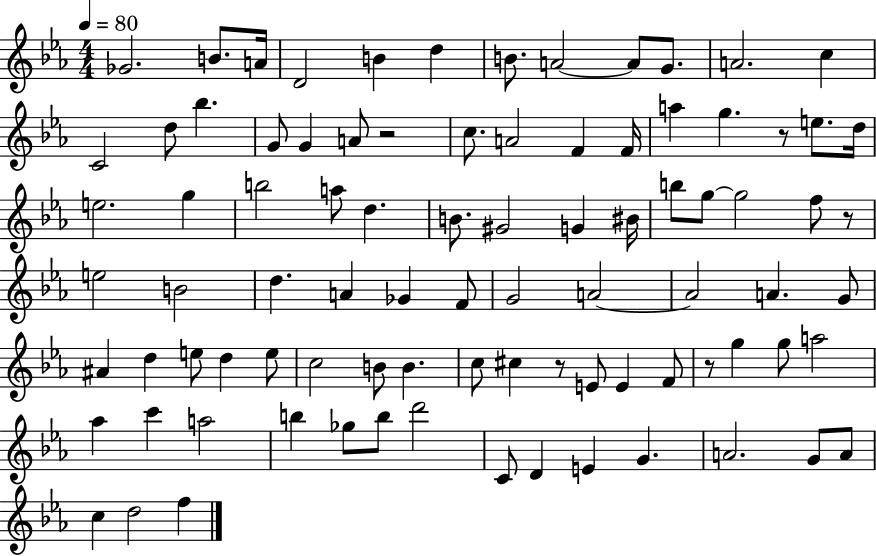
Gb4/h. B4/e. A4/s D4/h B4/q D5/q B4/e. A4/h A4/e G4/e. A4/h. C5/q C4/h D5/e Bb5/q. G4/e G4/q A4/e R/h C5/e. A4/h F4/q F4/s A5/q G5/q. R/e E5/e. D5/s E5/h. G5/q B5/h A5/e D5/q. B4/e. G#4/h G4/q B#4/s B5/e G5/e G5/h F5/e R/e E5/h B4/h D5/q. A4/q Gb4/q F4/e G4/h A4/h A4/h A4/q. G4/e A#4/q D5/q E5/e D5/q E5/e C5/h B4/e B4/q. C5/e C#5/q R/e E4/e E4/q F4/e R/e G5/q G5/e A5/h Ab5/q C6/q A5/h B5/q Gb5/e B5/e D6/h C4/e D4/q E4/q G4/q. A4/h. G4/e A4/e C5/q D5/h F5/q